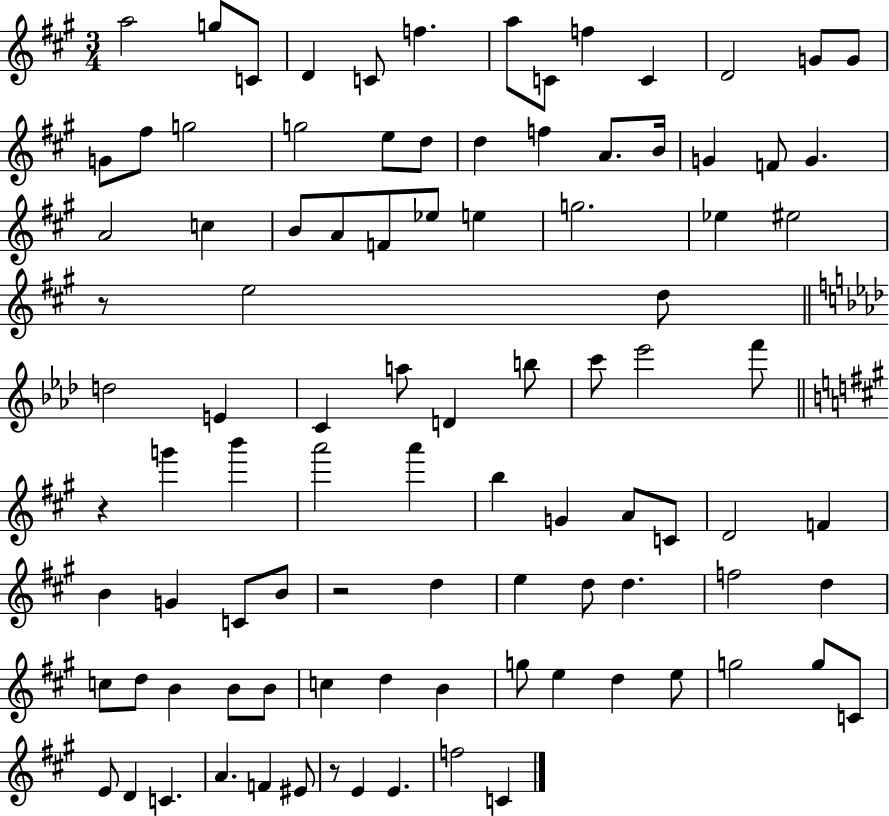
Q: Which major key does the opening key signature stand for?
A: A major